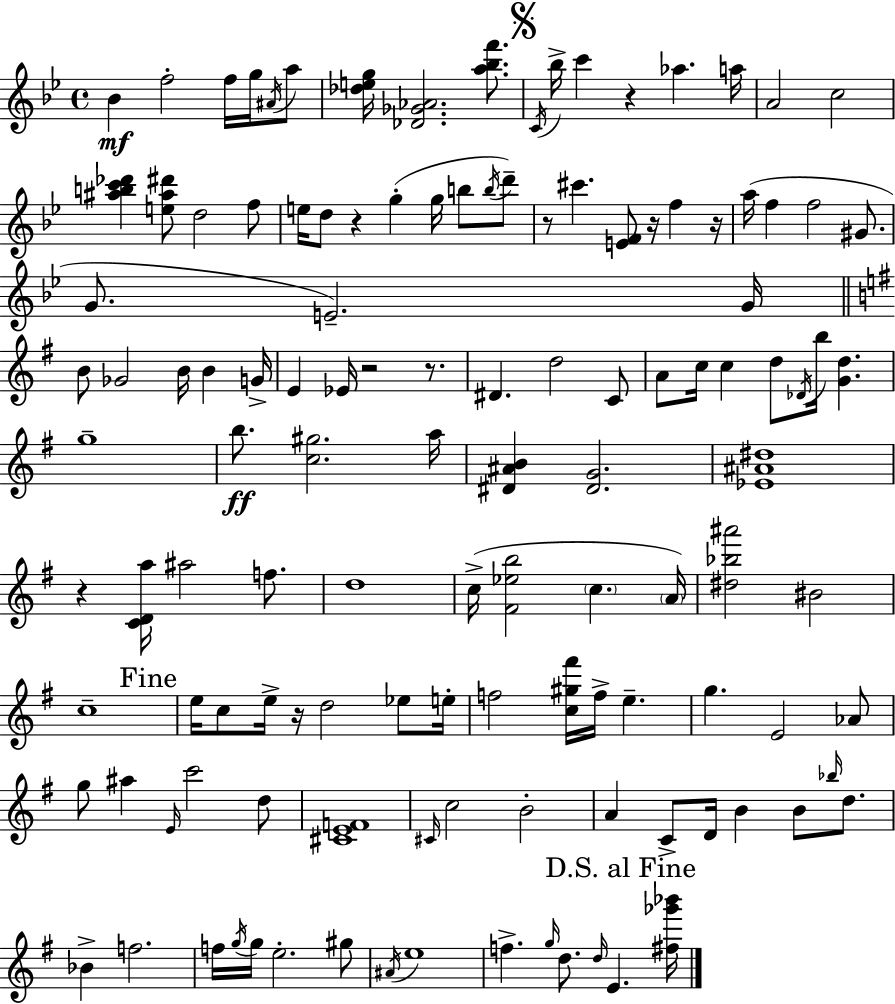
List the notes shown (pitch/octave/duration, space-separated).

Bb4/q F5/h F5/s G5/s {A#4/s} A5/e [Db5,E5,G5]/s [Db4,Gb4,Ab4]/h. [A5,Bb5,F6]/e. {C4/s} Bb5/s C6/q R/q Ab5/q. A5/s A4/h C5/h [A#5,B5,C6,Db6]/q [E5,A#5,D#6]/e D5/h F5/e E5/s D5/e R/q G5/q G5/s B5/e {B5/s} D6/e R/e C#6/q. [E4,F4]/e R/s F5/q R/s A5/s F5/q F5/h G#4/e. G4/e. E4/h. G4/s B4/e Gb4/h B4/s B4/q G4/s E4/q Eb4/s R/h R/e. D#4/q. D5/h C4/e A4/e C5/s C5/q D5/e {Db4/s} B5/s [G4,D5]/q. G5/w B5/e. [C5,G#5]/h. A5/s [D#4,A#4,B4]/q [D#4,G4]/h. [Eb4,A#4,D#5]/w R/q [C4,D4,A5]/s A#5/h F5/e. D5/w C5/s [F#4,Eb5,B5]/h C5/q. A4/s [D#5,Bb5,A#6]/h B#4/h C5/w E5/s C5/e E5/s R/s D5/h Eb5/e E5/s F5/h [C5,G#5,F#6]/s F5/s E5/q. G5/q. E4/h Ab4/e G5/e A#5/q {E4/s} C6/h D5/e [C#4,E4,F4]/w {C#4/s} C5/h B4/h A4/q C4/e D4/s B4/q B4/e {Bb5/s} D5/e. Bb4/q F5/h. F5/s {G5/s} G5/s E5/h. G#5/e {A#4/s} E5/w F5/q. {G5/s} D5/e. {D5/s} E4/q. [F#5,Gb6,Bb6]/s